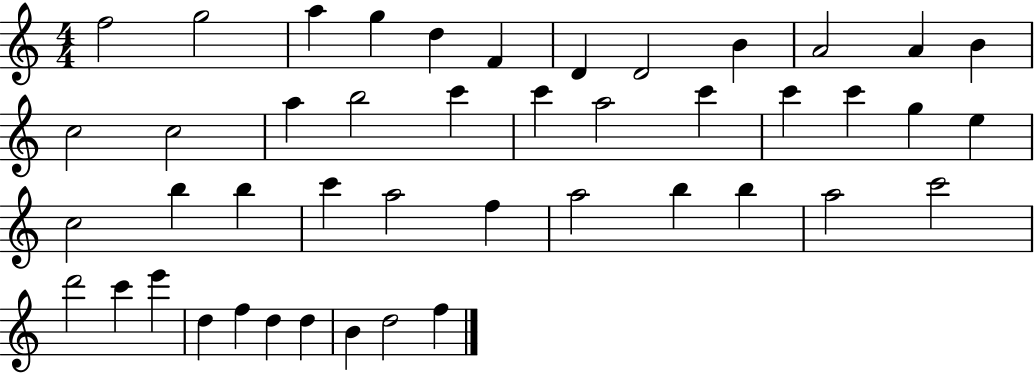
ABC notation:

X:1
T:
M:4/4
L:1/8
K:C
f4 g4 | a2 g2 d2 F2 | D2 D4 B2 | A4 A2 B2 |
c4 c4 | a2 b4 c'2 | c'2 a4 c'2 | c'2 c'2 g2 e2 |
c4 b2 b2 | c'2 a4 f2 | a4 b2 b2 | a4 c'4 |
d'4 c'2 e'2 | d2 f2 d2 d2 | B2 d4 f2 |]